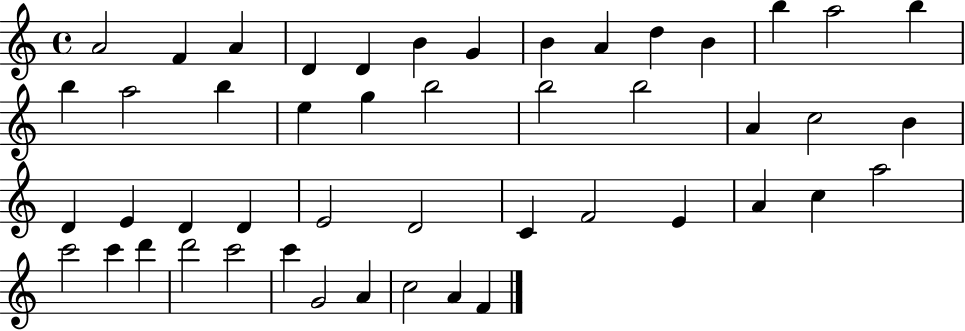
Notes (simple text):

A4/h F4/q A4/q D4/q D4/q B4/q G4/q B4/q A4/q D5/q B4/q B5/q A5/h B5/q B5/q A5/h B5/q E5/q G5/q B5/h B5/h B5/h A4/q C5/h B4/q D4/q E4/q D4/q D4/q E4/h D4/h C4/q F4/h E4/q A4/q C5/q A5/h C6/h C6/q D6/q D6/h C6/h C6/q G4/h A4/q C5/h A4/q F4/q